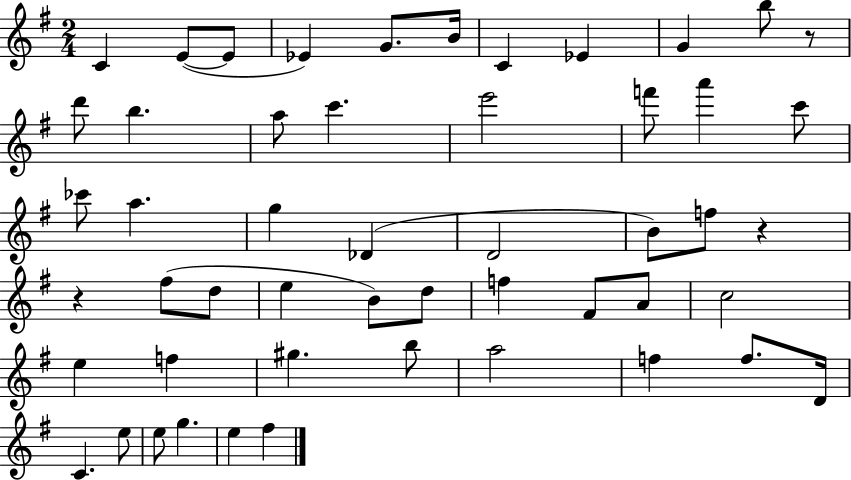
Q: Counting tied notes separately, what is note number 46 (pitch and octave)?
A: G5